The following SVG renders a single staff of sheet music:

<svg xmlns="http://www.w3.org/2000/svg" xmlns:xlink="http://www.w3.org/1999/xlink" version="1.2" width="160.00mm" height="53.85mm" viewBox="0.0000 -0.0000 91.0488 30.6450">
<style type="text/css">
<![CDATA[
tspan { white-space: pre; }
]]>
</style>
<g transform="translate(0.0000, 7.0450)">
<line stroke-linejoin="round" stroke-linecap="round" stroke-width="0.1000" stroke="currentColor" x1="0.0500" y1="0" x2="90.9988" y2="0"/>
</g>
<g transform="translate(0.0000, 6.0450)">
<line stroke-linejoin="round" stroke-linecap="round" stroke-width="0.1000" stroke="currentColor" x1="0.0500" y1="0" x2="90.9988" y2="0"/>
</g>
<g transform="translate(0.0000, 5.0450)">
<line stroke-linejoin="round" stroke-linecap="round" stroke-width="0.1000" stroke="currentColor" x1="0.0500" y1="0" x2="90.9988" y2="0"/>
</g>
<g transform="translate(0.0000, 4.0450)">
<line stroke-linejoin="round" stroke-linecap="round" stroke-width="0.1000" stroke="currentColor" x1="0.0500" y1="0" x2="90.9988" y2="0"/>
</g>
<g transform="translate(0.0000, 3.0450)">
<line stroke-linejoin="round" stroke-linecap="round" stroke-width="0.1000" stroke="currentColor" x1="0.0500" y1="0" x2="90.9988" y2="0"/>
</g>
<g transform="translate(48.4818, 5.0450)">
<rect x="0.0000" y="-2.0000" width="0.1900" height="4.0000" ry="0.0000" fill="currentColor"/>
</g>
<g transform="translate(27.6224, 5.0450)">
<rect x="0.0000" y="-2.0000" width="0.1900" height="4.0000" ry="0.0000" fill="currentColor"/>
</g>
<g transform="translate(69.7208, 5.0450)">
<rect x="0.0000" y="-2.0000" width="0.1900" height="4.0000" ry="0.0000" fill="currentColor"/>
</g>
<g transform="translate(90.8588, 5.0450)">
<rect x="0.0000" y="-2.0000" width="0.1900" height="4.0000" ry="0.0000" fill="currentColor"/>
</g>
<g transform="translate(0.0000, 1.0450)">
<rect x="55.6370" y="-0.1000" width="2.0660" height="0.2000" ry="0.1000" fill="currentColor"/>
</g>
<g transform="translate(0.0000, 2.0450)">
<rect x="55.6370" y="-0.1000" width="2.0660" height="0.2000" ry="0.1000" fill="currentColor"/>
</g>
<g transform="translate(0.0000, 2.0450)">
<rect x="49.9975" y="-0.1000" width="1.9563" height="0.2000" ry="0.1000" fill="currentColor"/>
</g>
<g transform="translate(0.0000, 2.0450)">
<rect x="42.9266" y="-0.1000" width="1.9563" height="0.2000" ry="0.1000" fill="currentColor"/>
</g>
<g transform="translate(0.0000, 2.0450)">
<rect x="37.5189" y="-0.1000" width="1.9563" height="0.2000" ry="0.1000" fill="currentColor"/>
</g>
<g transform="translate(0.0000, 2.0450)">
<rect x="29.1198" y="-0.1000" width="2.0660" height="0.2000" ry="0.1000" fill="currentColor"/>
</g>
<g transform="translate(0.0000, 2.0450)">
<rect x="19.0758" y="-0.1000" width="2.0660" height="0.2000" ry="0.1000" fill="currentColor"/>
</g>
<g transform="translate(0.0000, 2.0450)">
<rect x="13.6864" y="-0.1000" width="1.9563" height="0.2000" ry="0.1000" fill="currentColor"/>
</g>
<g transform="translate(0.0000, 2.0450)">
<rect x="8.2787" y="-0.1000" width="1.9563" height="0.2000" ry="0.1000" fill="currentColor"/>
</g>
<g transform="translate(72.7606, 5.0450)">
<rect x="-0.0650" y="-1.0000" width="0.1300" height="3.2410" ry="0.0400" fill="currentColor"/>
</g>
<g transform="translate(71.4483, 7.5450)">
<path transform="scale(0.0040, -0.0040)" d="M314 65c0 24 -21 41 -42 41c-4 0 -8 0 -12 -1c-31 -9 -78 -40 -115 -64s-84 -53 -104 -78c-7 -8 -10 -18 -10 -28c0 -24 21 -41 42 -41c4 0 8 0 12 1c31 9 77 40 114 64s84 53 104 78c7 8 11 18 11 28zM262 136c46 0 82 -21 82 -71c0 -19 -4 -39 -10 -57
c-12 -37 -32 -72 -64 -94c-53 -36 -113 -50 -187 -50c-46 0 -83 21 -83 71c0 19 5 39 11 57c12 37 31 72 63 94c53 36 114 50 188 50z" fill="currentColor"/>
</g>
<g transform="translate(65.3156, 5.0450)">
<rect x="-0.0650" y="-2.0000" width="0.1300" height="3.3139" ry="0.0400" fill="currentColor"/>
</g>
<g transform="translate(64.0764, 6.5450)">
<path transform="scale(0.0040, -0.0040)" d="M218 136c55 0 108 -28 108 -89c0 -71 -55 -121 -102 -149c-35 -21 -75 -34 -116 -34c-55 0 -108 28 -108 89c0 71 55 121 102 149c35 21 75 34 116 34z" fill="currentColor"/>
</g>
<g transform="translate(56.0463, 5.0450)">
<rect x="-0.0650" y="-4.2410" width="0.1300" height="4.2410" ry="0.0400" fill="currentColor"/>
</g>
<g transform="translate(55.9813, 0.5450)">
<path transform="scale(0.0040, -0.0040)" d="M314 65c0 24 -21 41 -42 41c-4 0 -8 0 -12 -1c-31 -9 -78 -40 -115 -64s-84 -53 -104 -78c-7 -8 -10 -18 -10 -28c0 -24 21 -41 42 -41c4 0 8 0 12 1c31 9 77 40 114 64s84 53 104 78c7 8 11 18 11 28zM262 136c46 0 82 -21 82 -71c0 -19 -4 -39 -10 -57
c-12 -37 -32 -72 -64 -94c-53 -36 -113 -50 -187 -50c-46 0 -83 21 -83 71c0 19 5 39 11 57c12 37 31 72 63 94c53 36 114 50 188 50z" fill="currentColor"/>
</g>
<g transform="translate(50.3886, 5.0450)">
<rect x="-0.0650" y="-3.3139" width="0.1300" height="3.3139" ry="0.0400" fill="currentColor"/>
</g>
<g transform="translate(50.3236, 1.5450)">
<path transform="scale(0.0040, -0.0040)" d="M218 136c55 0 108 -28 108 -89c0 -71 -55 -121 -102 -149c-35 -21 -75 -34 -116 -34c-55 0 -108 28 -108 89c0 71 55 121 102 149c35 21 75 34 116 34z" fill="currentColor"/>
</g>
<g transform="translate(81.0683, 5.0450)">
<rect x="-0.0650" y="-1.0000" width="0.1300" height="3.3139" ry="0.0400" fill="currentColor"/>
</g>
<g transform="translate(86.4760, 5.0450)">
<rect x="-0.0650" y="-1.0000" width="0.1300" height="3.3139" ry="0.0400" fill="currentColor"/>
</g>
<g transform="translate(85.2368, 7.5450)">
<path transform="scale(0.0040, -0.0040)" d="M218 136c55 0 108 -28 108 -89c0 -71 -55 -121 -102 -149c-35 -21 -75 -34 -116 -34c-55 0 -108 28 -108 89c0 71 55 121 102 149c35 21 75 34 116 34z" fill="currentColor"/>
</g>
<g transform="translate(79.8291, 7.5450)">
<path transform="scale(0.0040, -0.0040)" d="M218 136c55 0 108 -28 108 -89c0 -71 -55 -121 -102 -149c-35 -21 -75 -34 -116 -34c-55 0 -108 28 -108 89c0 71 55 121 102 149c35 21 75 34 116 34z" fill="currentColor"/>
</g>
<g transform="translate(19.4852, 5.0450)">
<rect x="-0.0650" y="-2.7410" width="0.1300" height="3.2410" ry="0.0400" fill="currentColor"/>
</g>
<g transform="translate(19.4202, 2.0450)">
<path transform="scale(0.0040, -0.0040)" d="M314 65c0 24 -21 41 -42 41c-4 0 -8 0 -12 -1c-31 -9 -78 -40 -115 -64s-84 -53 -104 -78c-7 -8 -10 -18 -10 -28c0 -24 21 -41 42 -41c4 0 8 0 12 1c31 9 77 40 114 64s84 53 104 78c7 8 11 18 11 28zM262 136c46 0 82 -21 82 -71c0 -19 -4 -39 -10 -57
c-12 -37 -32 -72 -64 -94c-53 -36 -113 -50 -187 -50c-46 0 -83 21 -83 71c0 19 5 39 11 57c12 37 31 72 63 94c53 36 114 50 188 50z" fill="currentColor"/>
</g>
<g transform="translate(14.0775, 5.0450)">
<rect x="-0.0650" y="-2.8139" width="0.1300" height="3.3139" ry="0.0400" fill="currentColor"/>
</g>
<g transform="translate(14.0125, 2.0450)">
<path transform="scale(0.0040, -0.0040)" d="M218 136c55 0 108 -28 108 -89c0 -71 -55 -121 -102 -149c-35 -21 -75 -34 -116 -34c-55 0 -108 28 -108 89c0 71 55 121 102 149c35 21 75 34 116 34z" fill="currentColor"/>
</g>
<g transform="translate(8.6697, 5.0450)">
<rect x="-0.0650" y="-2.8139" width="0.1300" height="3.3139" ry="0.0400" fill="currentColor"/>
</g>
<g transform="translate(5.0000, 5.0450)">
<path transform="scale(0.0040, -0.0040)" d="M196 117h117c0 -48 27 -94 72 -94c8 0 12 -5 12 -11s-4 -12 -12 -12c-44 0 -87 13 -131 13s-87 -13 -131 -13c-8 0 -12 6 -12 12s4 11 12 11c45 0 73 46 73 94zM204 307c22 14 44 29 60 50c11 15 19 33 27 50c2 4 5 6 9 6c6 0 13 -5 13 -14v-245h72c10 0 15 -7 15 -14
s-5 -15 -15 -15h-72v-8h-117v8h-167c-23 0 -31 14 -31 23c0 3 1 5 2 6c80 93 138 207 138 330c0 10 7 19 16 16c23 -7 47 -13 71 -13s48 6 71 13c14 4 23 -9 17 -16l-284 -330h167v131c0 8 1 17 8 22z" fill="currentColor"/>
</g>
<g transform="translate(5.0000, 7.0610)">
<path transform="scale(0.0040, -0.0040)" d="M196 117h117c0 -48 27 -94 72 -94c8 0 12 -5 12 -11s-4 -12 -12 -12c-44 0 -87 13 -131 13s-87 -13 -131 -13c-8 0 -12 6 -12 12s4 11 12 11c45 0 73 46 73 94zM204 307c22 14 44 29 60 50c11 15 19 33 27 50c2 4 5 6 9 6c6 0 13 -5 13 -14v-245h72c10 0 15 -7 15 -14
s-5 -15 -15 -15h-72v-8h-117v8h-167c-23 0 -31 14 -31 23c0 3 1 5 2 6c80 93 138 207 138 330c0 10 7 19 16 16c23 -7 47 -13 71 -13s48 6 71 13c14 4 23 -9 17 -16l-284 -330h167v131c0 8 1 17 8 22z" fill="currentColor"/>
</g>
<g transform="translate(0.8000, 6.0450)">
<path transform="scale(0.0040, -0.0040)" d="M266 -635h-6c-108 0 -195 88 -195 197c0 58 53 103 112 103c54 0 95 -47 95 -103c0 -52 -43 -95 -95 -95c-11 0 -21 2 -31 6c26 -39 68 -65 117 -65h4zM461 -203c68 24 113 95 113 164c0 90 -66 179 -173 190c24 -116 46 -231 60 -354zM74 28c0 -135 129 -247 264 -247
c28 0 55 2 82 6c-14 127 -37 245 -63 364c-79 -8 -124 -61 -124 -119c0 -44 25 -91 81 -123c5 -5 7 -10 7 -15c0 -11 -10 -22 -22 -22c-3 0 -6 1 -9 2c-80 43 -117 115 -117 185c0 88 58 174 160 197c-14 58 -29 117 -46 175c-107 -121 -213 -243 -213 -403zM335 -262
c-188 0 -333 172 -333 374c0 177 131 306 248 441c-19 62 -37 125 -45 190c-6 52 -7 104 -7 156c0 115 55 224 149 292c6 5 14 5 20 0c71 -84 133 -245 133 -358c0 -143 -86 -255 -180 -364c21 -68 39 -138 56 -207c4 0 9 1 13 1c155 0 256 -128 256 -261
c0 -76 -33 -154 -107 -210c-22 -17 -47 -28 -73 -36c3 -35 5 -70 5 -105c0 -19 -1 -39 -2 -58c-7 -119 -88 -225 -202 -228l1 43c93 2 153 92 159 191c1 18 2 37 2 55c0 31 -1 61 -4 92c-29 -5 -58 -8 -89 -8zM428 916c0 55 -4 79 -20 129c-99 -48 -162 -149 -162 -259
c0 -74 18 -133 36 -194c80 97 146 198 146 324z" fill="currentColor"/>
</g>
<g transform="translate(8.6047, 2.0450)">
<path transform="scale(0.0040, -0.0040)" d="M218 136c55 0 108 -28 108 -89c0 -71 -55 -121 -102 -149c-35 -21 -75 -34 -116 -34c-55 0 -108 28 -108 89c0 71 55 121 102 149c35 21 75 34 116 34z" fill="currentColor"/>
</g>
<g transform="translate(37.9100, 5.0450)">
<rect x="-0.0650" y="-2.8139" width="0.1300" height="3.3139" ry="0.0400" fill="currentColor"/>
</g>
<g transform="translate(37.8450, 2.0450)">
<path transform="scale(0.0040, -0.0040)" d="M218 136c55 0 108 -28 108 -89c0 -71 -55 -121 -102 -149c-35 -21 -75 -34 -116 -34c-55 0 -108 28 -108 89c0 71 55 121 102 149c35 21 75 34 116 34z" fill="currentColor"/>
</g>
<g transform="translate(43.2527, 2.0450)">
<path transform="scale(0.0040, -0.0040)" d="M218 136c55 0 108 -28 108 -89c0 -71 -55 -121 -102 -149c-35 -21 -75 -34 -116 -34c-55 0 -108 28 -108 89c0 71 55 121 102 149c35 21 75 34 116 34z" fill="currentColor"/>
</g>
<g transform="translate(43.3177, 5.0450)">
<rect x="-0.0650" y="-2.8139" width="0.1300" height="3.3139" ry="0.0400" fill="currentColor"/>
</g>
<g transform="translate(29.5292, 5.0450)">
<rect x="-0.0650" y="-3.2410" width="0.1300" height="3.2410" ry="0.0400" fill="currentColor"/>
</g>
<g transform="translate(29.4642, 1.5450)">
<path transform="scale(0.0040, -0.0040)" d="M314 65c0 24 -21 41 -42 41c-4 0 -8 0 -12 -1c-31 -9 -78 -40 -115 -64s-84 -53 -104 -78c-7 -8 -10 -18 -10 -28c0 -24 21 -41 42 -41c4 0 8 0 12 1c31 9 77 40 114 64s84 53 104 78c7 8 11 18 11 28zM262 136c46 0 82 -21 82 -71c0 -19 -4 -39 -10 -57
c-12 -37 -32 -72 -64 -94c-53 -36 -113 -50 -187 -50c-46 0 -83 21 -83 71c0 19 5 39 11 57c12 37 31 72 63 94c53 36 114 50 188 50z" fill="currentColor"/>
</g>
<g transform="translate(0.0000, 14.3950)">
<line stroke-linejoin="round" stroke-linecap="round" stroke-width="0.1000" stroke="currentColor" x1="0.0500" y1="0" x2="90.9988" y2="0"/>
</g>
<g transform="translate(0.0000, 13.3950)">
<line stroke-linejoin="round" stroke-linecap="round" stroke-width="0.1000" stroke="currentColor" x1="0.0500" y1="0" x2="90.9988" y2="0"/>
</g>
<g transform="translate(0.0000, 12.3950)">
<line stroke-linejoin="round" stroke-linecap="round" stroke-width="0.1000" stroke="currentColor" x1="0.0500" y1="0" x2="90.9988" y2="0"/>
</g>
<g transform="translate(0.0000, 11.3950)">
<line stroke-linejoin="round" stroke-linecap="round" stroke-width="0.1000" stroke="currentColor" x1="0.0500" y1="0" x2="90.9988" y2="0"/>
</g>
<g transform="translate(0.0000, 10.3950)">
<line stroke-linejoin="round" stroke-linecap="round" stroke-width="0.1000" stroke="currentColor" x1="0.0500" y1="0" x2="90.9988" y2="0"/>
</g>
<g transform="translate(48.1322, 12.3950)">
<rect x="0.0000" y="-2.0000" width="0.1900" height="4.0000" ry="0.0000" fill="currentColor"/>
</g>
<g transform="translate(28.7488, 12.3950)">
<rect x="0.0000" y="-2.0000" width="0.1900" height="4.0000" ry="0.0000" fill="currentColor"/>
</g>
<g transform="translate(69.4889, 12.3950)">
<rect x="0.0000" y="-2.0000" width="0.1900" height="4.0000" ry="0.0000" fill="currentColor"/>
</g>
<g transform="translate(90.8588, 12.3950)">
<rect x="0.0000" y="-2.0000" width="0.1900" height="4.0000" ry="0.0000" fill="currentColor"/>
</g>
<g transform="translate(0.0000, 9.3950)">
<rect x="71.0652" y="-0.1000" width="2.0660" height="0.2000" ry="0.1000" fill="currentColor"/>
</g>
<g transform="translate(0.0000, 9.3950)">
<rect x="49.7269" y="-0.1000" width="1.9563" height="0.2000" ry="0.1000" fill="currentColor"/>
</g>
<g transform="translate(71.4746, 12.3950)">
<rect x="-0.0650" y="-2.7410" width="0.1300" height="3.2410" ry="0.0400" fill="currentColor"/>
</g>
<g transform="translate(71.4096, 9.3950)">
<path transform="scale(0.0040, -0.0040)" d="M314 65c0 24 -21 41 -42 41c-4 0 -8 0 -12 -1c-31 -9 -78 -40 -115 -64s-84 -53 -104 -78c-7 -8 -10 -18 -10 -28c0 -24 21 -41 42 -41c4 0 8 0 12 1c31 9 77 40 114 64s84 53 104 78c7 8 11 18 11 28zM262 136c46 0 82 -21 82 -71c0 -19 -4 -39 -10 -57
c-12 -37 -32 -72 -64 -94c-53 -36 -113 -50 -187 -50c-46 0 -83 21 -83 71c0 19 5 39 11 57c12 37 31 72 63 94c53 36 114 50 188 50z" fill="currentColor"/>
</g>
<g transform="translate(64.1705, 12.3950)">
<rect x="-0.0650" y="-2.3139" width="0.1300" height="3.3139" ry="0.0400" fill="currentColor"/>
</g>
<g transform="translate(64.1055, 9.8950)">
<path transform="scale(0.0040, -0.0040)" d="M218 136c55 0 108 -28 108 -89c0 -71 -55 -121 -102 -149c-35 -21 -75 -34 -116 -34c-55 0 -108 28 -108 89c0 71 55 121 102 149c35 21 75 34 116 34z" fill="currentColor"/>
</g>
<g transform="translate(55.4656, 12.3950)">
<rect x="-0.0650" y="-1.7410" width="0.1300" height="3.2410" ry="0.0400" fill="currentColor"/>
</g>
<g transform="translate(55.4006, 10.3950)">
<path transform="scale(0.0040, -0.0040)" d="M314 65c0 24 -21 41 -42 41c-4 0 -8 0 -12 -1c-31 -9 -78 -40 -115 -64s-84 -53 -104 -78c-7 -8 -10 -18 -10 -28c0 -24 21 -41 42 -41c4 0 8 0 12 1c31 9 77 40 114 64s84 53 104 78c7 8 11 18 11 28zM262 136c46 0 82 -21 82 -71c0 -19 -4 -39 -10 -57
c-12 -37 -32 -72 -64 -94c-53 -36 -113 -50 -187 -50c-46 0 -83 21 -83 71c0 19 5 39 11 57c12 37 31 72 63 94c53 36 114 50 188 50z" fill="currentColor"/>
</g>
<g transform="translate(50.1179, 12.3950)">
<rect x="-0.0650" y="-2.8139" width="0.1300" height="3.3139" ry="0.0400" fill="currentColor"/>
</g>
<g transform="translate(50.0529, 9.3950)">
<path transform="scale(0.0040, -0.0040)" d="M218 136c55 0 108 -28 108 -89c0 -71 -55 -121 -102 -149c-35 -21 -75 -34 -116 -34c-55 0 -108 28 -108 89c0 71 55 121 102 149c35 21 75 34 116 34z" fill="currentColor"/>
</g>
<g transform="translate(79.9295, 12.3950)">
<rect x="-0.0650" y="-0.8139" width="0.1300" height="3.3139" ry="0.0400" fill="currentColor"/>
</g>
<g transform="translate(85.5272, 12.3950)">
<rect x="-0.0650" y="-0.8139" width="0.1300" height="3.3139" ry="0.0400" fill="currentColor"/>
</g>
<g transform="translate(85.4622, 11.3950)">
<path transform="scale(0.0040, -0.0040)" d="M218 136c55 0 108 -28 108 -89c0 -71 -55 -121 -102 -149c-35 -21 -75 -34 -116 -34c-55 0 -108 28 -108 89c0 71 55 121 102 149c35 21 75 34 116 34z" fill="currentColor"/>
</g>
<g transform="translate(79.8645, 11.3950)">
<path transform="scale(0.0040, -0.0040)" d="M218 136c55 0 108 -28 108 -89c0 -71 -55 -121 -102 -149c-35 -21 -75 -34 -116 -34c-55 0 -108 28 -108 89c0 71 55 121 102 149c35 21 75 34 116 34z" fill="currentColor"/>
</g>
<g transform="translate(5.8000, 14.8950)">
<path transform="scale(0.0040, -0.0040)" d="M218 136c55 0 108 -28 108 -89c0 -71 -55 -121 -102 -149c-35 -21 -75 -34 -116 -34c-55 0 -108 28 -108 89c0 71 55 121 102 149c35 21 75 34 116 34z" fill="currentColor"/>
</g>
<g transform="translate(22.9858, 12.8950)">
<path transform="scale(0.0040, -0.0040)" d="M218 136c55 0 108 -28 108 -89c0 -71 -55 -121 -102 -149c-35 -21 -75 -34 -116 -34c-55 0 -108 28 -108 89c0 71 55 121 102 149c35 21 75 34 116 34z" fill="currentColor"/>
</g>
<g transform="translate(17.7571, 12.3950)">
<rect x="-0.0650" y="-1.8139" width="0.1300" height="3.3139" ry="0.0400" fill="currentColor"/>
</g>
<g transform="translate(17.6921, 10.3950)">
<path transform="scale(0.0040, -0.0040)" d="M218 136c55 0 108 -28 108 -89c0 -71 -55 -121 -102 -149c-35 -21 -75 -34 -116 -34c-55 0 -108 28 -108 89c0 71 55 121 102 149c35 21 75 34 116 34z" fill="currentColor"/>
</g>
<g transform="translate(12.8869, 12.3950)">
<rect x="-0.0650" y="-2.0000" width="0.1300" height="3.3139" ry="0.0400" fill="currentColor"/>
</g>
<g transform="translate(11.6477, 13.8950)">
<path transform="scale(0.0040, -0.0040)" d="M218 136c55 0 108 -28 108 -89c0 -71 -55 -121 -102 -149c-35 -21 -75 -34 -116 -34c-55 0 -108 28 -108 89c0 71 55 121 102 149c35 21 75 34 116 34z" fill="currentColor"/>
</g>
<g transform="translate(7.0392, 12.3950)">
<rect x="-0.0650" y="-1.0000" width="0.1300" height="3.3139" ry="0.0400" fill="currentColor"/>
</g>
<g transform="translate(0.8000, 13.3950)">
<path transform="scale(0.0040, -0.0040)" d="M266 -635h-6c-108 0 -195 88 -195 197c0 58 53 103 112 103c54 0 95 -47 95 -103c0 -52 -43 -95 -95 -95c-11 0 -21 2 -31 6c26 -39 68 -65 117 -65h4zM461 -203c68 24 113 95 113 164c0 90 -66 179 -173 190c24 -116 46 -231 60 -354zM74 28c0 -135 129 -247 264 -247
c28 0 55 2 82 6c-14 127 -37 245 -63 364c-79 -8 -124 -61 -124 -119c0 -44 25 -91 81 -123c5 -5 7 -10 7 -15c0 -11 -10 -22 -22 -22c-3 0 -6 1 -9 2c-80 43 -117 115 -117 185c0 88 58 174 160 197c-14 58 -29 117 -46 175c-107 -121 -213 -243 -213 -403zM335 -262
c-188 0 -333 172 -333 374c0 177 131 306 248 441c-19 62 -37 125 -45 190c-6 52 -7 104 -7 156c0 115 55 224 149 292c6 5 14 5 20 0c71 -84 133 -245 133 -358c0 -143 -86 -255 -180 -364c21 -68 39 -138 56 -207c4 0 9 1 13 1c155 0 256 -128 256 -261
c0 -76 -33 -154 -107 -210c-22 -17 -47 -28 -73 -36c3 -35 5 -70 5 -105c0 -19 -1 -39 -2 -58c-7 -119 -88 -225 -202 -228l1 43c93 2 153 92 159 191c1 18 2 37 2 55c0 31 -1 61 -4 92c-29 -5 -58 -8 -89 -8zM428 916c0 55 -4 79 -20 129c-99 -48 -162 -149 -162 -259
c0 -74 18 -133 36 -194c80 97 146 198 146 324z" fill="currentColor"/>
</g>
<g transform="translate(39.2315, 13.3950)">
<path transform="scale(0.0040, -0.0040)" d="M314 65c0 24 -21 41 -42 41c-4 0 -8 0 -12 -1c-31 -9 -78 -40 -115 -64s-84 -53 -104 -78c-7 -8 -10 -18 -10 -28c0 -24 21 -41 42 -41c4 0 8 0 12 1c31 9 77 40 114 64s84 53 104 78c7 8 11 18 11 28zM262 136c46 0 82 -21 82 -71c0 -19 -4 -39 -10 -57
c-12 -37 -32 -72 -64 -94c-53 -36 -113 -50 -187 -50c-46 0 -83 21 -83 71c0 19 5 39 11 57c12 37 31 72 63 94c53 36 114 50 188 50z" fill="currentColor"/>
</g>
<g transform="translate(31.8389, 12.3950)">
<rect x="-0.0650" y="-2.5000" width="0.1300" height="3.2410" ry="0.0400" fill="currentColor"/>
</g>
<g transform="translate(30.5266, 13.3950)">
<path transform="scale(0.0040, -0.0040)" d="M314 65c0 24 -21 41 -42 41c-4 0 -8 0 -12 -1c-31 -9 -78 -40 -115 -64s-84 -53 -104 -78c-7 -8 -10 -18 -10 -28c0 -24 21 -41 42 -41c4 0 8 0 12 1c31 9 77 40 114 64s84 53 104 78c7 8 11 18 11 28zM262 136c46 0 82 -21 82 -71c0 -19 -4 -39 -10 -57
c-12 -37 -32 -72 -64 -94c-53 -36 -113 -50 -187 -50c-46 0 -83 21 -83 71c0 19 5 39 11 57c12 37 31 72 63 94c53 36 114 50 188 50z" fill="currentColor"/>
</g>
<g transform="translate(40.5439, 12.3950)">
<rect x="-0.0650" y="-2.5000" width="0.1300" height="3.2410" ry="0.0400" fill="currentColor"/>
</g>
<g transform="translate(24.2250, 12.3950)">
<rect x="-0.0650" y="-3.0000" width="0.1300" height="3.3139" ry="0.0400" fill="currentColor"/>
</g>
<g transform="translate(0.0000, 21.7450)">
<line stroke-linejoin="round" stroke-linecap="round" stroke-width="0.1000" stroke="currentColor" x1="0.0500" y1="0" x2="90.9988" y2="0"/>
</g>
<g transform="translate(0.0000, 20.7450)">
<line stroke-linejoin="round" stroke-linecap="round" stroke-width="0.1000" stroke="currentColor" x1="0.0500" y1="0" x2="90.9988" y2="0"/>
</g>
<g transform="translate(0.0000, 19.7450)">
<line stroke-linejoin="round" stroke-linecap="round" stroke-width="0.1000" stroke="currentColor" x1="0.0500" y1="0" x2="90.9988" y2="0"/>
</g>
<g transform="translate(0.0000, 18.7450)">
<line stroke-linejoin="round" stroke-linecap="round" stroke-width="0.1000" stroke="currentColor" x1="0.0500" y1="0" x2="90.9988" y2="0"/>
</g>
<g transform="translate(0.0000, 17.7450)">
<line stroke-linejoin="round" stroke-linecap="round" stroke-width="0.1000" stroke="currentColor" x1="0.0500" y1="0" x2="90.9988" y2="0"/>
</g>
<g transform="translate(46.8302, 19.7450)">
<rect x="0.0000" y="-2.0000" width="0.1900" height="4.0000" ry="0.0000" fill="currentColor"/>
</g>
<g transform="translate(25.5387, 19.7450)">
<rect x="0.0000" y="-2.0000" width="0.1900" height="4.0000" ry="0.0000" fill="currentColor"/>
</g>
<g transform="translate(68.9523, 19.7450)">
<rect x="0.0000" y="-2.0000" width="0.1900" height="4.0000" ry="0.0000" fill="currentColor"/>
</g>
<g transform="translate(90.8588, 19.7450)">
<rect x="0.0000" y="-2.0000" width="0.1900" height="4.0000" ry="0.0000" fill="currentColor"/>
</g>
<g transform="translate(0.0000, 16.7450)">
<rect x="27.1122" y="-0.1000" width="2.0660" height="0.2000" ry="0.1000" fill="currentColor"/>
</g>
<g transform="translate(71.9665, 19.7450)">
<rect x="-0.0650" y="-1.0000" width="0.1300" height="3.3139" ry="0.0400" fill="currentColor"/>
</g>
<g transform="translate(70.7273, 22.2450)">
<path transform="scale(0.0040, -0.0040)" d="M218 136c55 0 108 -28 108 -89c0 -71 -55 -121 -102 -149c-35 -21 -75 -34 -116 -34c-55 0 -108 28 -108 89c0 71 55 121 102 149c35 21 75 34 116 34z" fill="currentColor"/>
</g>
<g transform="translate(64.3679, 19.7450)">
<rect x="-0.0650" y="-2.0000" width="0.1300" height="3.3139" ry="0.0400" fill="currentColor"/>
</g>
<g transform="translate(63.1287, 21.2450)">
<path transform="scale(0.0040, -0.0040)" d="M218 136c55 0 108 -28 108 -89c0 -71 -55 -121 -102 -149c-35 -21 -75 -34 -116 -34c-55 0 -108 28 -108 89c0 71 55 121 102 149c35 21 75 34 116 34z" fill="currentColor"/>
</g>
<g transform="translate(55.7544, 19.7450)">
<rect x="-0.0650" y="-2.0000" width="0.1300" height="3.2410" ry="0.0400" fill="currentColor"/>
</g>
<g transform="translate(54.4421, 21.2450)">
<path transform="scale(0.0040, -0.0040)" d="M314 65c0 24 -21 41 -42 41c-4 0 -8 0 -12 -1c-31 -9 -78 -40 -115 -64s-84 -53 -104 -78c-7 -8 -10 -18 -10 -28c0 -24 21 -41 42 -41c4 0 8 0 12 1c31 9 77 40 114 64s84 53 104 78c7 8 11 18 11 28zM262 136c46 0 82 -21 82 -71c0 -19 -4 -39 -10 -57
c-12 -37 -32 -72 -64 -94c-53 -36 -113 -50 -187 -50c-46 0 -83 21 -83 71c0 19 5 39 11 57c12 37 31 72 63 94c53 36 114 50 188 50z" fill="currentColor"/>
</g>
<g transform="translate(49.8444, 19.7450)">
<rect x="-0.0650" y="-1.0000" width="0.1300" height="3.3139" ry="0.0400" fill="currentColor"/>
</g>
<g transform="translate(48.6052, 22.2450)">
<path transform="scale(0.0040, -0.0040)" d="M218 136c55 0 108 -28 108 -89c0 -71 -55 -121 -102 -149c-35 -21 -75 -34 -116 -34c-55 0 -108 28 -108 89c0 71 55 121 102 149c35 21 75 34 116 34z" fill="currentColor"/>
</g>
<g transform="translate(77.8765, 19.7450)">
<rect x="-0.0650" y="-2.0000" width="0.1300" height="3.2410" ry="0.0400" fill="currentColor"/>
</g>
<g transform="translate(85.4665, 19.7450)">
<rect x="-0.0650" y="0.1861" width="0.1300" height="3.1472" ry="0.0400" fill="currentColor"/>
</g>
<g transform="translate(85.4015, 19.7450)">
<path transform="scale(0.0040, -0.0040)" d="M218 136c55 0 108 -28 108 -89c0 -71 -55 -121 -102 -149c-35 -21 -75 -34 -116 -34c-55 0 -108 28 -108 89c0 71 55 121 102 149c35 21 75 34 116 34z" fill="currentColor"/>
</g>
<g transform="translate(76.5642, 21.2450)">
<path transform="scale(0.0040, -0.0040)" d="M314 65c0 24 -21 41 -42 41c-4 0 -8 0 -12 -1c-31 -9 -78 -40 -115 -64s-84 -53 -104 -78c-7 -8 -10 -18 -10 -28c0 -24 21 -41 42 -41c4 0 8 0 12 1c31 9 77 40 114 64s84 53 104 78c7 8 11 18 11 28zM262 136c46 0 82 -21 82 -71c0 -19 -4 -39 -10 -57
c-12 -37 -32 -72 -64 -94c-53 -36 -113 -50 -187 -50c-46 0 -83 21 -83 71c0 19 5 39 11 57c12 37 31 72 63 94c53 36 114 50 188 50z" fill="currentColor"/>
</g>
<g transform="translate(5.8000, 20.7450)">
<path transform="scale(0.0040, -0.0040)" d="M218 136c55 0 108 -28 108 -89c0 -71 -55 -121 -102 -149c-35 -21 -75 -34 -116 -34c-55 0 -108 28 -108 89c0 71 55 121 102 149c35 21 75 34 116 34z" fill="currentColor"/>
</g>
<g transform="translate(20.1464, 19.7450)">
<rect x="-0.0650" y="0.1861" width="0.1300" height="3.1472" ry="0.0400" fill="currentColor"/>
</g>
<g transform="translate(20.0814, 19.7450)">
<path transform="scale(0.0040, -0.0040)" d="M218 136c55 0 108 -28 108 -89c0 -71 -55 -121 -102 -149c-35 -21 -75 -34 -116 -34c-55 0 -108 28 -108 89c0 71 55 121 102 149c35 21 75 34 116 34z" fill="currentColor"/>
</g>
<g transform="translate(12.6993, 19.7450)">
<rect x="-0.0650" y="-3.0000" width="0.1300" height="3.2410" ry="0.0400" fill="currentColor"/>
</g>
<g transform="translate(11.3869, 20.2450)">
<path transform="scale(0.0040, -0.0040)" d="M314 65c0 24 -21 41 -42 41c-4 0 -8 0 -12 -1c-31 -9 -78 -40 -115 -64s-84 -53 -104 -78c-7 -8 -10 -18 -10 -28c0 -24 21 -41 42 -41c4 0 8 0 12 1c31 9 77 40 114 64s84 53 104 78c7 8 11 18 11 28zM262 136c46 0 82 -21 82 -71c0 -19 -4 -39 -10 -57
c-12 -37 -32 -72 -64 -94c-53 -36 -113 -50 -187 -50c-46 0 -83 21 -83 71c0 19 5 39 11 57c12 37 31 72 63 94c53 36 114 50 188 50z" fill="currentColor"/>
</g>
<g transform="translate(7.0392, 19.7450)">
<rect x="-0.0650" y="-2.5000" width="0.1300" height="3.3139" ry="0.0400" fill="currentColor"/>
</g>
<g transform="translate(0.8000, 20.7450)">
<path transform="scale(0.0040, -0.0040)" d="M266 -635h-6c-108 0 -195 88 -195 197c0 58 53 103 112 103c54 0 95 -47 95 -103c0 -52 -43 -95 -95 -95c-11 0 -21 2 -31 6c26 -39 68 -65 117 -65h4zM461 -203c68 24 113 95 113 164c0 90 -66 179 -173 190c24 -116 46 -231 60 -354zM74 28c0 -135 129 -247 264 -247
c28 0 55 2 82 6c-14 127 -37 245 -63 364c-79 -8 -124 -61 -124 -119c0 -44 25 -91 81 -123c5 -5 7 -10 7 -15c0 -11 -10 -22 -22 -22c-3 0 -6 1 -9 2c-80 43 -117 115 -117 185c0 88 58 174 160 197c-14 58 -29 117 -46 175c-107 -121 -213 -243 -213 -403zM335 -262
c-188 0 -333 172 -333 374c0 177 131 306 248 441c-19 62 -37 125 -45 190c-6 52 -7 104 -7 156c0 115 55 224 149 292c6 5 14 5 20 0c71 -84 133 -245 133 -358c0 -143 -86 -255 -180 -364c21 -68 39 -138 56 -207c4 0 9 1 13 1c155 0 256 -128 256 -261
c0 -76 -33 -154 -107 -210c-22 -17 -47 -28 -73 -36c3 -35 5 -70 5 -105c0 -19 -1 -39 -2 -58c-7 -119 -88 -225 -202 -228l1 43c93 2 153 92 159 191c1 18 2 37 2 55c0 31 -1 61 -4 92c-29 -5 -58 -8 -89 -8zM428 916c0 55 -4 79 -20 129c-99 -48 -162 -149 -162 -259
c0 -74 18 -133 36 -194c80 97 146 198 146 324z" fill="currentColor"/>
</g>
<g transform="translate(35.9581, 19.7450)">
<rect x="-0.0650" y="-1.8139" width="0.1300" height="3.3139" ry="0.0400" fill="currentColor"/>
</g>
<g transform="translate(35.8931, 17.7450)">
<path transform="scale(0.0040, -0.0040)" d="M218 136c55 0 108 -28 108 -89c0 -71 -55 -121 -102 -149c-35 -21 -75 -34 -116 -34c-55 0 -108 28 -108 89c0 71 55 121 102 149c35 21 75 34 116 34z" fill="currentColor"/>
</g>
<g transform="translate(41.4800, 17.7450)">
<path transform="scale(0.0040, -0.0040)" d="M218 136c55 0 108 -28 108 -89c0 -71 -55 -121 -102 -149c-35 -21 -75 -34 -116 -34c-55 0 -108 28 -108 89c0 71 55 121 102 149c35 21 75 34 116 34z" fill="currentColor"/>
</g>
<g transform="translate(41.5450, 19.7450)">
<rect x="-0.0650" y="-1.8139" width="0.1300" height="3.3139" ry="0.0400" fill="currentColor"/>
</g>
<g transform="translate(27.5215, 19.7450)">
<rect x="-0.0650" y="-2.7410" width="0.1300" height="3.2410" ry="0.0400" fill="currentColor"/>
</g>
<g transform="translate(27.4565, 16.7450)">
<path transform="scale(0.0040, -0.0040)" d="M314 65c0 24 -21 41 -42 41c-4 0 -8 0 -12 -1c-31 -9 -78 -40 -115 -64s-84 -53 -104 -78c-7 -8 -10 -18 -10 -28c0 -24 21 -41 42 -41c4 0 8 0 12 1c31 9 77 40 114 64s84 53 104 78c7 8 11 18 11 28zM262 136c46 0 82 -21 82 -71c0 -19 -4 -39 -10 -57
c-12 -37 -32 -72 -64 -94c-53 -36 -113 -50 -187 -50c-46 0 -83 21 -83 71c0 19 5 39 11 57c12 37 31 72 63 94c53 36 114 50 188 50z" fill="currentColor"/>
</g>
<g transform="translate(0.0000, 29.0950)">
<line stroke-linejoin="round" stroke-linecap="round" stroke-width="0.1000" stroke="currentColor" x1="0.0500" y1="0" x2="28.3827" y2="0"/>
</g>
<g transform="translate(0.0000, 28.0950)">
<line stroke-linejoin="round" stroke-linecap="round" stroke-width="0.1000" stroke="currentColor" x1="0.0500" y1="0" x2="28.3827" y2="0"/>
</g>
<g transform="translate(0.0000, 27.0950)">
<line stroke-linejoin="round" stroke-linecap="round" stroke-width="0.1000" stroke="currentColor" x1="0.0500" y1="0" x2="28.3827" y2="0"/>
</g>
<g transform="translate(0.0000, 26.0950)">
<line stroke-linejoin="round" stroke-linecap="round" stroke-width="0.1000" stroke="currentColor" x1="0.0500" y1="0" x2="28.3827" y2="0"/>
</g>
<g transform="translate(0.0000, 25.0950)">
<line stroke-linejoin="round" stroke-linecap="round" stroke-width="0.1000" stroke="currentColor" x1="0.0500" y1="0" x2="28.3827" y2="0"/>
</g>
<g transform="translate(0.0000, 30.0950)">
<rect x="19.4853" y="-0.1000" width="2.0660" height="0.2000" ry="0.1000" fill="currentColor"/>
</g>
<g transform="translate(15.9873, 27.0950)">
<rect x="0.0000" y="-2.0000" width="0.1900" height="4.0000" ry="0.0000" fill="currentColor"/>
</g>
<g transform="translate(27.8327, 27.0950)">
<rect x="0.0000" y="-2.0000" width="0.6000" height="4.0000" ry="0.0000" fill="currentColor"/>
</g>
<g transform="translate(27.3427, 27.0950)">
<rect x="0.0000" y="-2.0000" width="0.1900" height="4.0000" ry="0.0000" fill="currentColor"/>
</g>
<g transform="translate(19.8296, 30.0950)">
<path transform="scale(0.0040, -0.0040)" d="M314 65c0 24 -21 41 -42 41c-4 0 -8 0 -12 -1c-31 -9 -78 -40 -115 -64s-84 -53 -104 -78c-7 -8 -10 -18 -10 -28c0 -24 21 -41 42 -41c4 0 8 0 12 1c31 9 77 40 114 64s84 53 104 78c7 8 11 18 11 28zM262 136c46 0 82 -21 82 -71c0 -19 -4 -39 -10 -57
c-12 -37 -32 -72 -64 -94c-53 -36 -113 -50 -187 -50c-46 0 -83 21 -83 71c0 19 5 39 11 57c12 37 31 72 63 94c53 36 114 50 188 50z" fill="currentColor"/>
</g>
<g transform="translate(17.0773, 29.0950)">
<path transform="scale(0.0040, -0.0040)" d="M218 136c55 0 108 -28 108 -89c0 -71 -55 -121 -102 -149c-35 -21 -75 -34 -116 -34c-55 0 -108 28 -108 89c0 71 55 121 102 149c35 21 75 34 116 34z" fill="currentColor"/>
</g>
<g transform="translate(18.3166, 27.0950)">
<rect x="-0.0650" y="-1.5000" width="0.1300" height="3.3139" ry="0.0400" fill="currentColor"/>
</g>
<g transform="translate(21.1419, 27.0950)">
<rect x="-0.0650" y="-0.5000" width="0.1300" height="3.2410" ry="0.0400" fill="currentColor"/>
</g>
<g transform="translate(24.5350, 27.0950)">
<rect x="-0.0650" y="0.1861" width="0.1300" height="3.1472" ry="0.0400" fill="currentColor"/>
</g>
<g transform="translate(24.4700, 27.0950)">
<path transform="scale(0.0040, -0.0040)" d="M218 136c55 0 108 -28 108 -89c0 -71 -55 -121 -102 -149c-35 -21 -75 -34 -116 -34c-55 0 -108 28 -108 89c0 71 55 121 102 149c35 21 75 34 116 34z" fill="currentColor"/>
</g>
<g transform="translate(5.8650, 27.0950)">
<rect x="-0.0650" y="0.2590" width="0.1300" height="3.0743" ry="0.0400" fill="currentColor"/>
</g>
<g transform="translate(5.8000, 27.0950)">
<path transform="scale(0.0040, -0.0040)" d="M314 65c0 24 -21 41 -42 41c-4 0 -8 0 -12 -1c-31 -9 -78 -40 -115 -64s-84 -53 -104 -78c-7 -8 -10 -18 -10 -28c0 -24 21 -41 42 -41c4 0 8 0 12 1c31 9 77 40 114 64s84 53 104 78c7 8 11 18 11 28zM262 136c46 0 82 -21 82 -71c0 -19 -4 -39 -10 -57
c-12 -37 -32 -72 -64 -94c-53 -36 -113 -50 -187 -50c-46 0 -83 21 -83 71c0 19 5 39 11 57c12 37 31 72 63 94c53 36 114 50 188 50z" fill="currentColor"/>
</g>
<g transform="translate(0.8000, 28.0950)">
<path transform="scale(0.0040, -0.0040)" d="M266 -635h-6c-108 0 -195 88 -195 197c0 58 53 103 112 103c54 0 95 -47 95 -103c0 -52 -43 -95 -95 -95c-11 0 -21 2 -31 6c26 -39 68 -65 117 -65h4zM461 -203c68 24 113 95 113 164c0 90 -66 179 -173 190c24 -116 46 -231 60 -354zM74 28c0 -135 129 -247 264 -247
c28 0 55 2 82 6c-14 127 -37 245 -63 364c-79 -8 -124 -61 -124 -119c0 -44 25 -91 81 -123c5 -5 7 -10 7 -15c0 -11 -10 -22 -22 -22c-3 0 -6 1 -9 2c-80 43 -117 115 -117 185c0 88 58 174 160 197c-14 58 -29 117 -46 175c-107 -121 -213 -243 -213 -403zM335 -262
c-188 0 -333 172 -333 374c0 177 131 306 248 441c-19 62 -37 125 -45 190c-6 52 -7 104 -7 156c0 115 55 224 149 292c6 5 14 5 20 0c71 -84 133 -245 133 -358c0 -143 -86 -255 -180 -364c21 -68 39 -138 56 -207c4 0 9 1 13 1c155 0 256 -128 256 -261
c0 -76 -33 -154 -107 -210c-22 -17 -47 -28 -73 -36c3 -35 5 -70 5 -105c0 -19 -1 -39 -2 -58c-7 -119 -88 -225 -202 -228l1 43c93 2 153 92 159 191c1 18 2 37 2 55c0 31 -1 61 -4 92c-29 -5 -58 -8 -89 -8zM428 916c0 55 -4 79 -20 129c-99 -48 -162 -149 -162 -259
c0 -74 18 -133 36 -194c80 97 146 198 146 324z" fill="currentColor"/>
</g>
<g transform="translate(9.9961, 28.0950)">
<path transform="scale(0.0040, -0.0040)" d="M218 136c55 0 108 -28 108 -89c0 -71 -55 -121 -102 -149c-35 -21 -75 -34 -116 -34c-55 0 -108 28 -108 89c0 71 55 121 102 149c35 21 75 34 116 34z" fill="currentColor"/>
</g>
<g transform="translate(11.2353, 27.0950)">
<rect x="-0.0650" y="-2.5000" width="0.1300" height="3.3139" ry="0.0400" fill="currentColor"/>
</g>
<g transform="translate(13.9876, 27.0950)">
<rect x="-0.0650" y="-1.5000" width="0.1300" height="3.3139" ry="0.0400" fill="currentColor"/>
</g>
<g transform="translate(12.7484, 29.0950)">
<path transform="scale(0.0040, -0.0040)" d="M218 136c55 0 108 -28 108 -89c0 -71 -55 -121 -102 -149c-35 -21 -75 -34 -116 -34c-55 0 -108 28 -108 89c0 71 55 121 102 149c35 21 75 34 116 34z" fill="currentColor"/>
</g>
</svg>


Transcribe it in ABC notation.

X:1
T:
M:4/4
L:1/8
K:C
a2 a2 a4 | b4 a2 a2 | b2 d'4 F2 | D4 D2 D2 |
D2 F2 f2 A2 | G4 G4 | a2 f4 g2 | a4 d2 d2 |
G2 A4 B2 | a4 f2 f2 | D2 F4 F2 | D2 F4 B2 |
B4 G2 E2 | E2 C4 B2 |]